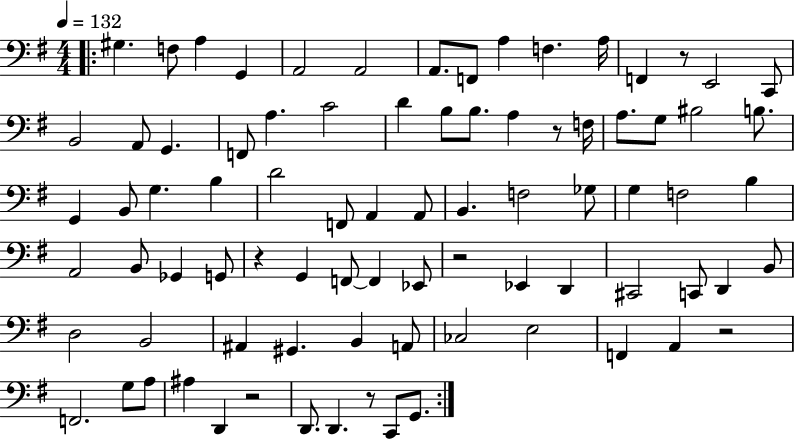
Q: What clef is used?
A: bass